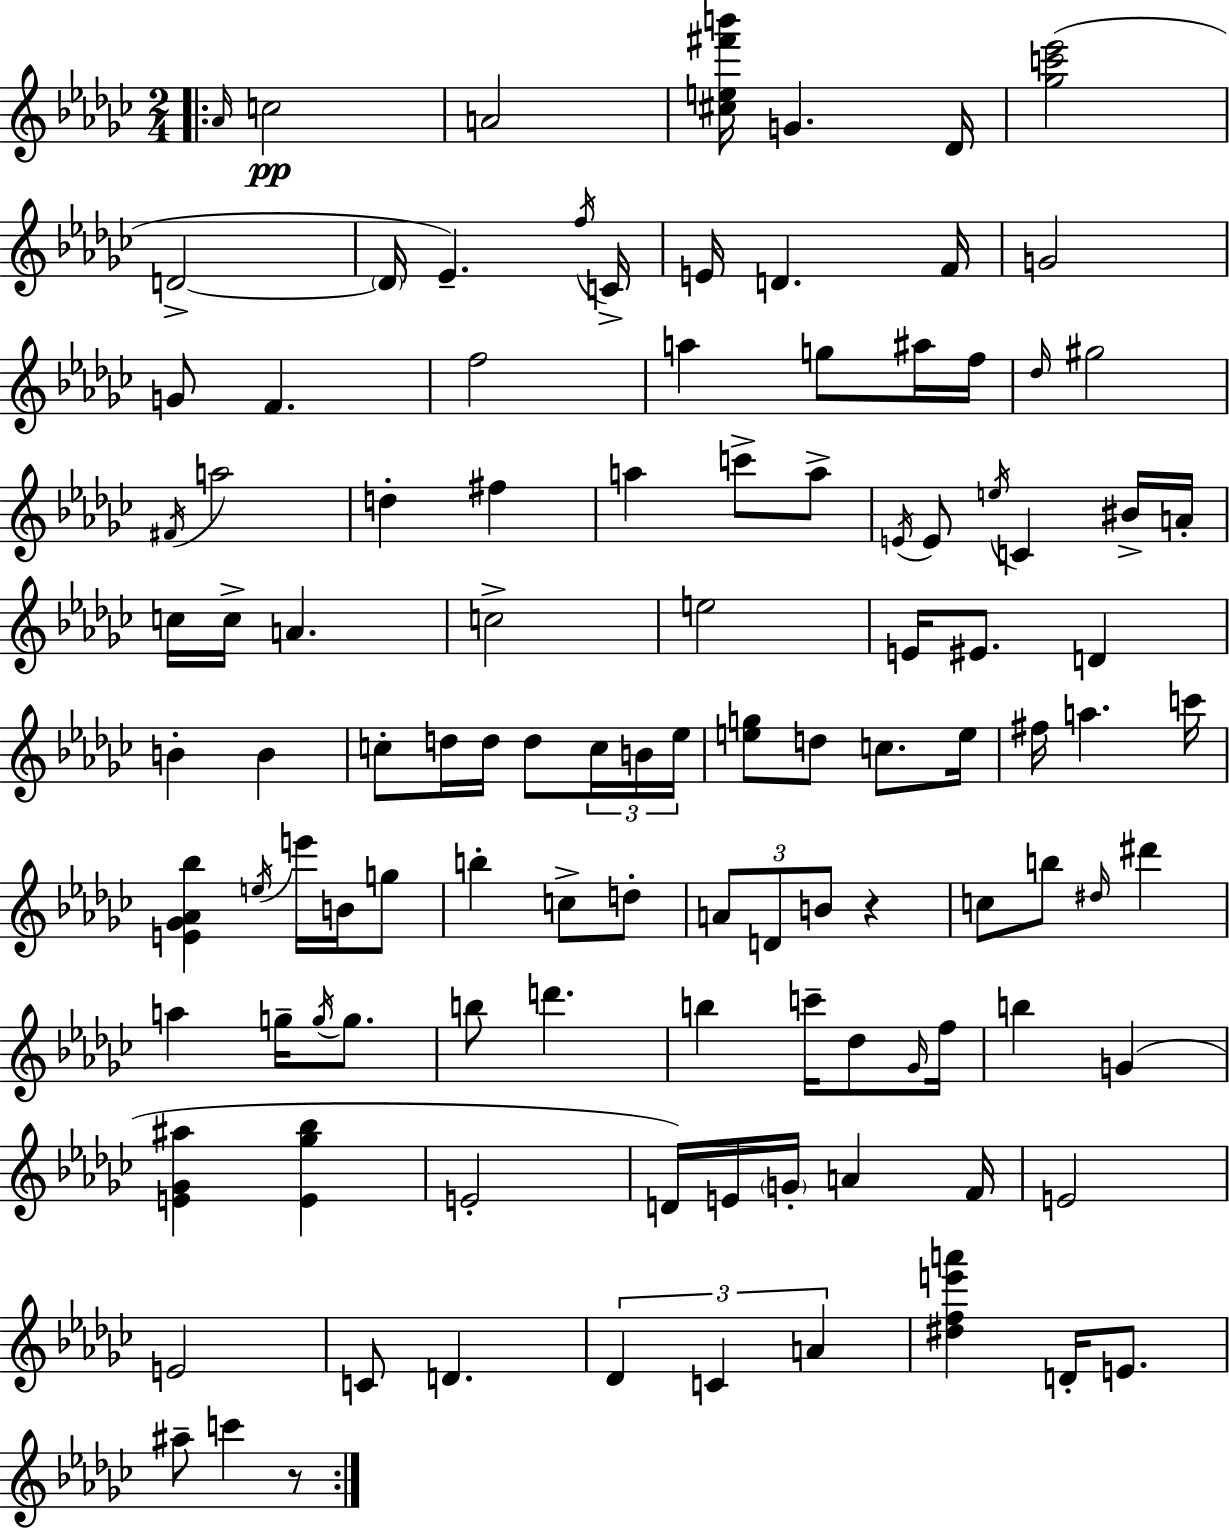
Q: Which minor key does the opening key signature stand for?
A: Eb minor